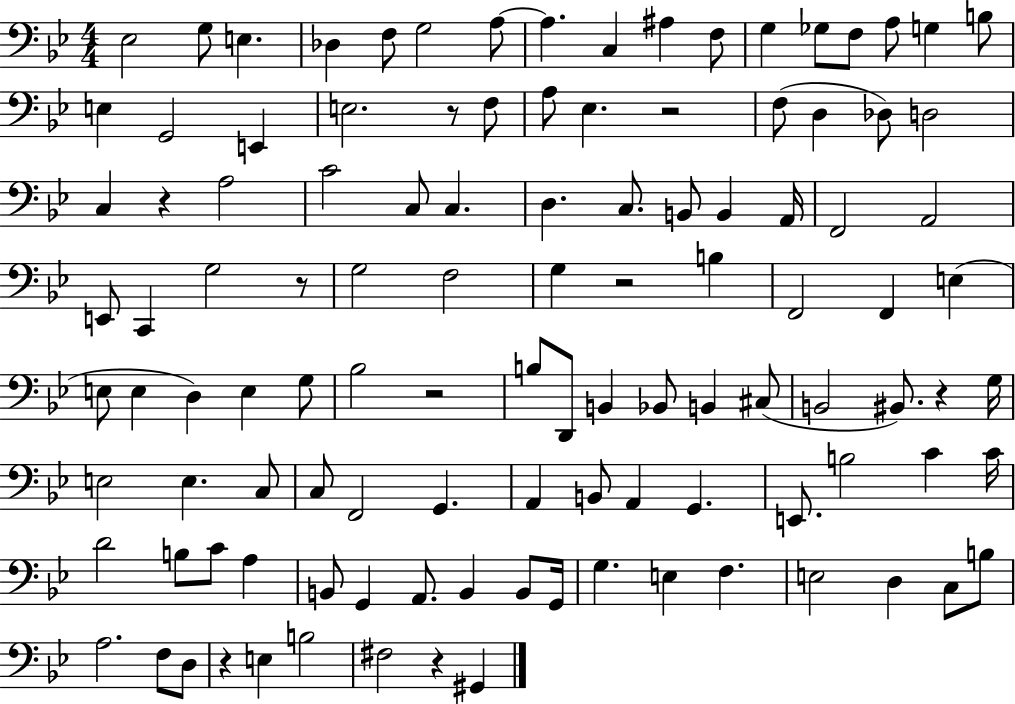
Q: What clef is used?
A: bass